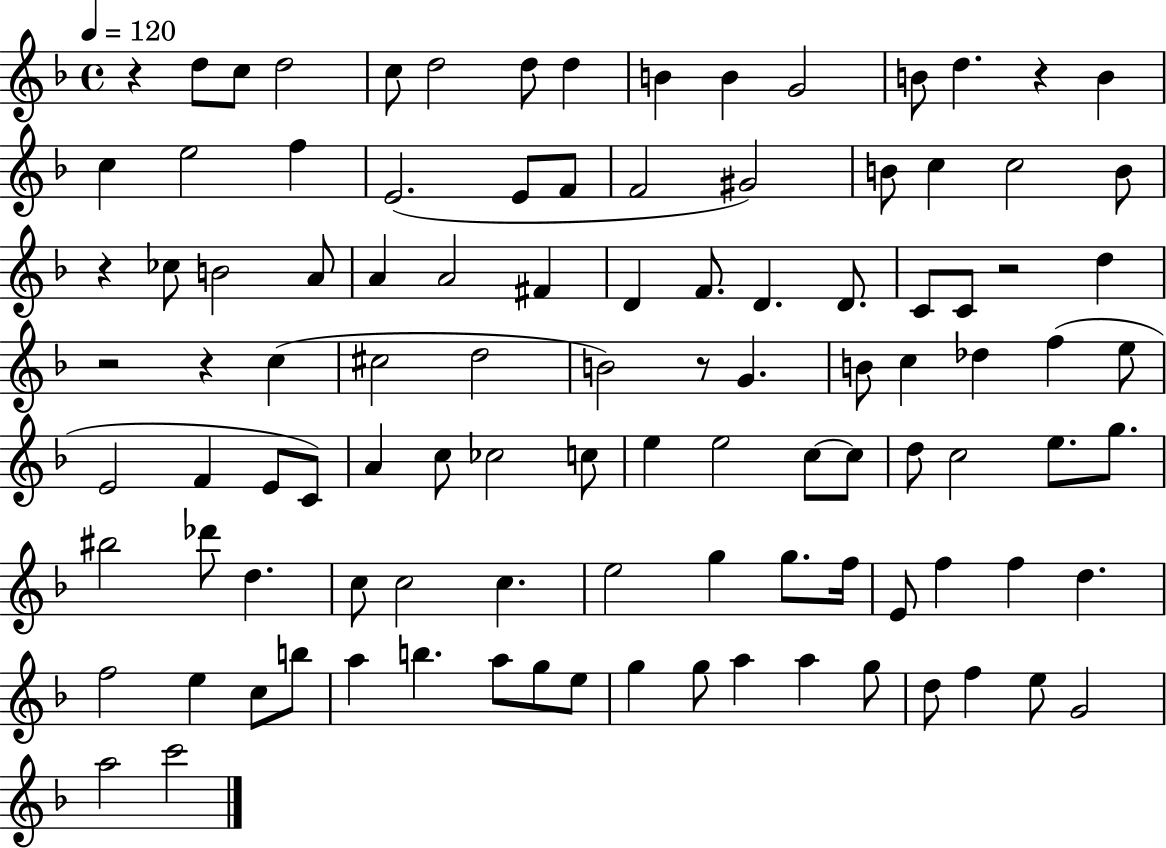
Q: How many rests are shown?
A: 7